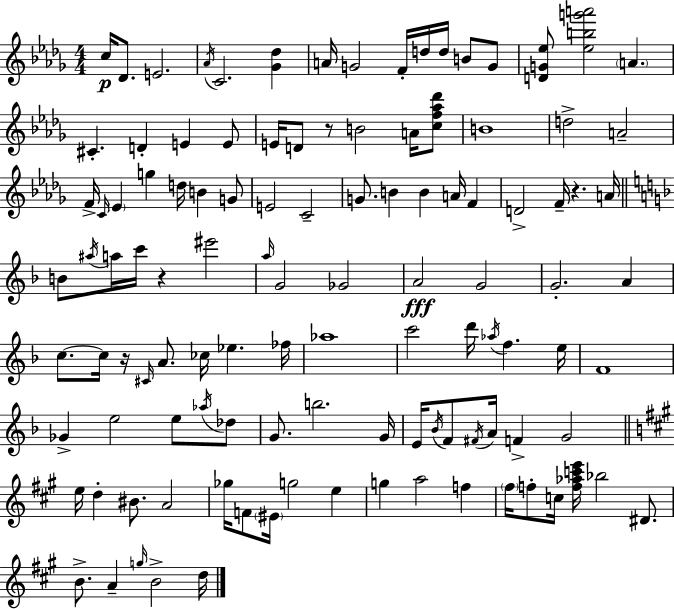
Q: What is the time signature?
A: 4/4